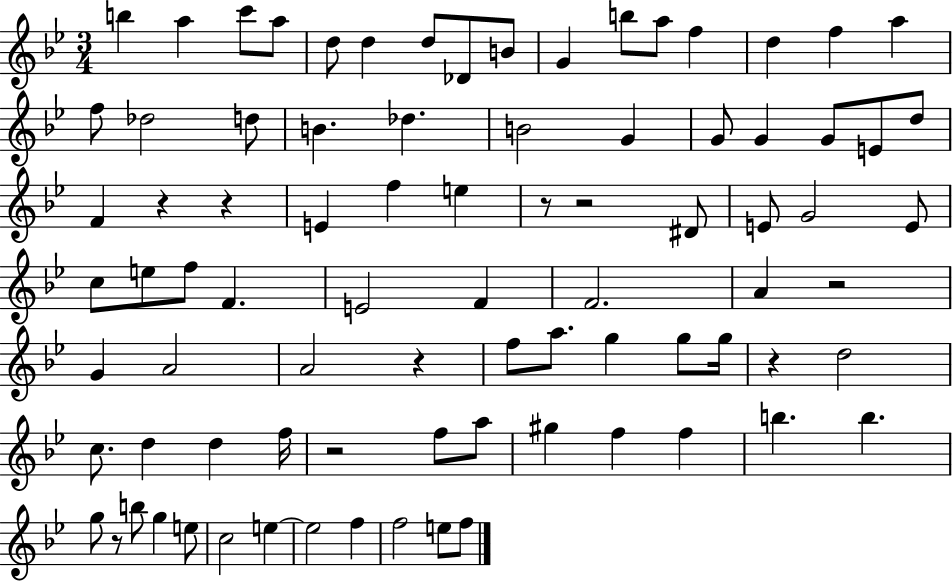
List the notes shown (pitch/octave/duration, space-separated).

B5/q A5/q C6/e A5/e D5/e D5/q D5/e Db4/e B4/e G4/q B5/e A5/e F5/q D5/q F5/q A5/q F5/e Db5/h D5/e B4/q. Db5/q. B4/h G4/q G4/e G4/q G4/e E4/e D5/e F4/q R/q R/q E4/q F5/q E5/q R/e R/h D#4/e E4/e G4/h E4/e C5/e E5/e F5/e F4/q. E4/h F4/q F4/h. A4/q R/h G4/q A4/h A4/h R/q F5/e A5/e. G5/q G5/e G5/s R/q D5/h C5/e. D5/q D5/q F5/s R/h F5/e A5/e G#5/q F5/q F5/q B5/q. B5/q. G5/e R/e B5/e G5/q E5/e C5/h E5/q E5/h F5/q F5/h E5/e F5/e